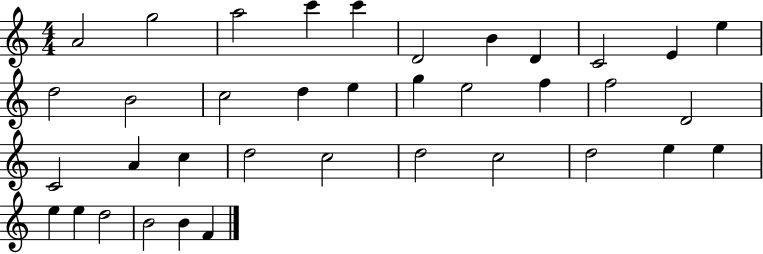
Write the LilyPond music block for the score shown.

{
  \clef treble
  \numericTimeSignature
  \time 4/4
  \key c \major
  a'2 g''2 | a''2 c'''4 c'''4 | d'2 b'4 d'4 | c'2 e'4 e''4 | \break d''2 b'2 | c''2 d''4 e''4 | g''4 e''2 f''4 | f''2 d'2 | \break c'2 a'4 c''4 | d''2 c''2 | d''2 c''2 | d''2 e''4 e''4 | \break e''4 e''4 d''2 | b'2 b'4 f'4 | \bar "|."
}